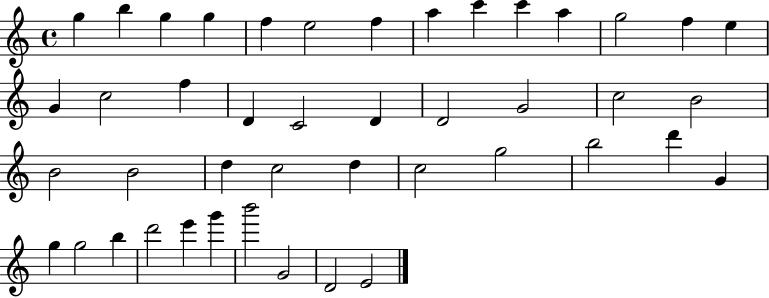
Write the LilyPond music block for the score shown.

{
  \clef treble
  \time 4/4
  \defaultTimeSignature
  \key c \major
  g''4 b''4 g''4 g''4 | f''4 e''2 f''4 | a''4 c'''4 c'''4 a''4 | g''2 f''4 e''4 | \break g'4 c''2 f''4 | d'4 c'2 d'4 | d'2 g'2 | c''2 b'2 | \break b'2 b'2 | d''4 c''2 d''4 | c''2 g''2 | b''2 d'''4 g'4 | \break g''4 g''2 b''4 | d'''2 e'''4 g'''4 | b'''2 g'2 | d'2 e'2 | \break \bar "|."
}